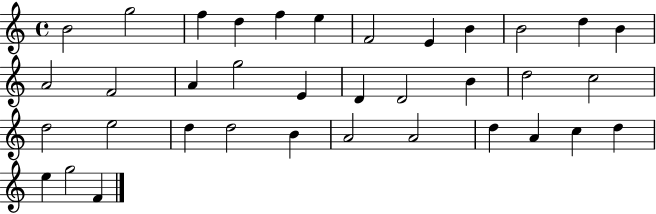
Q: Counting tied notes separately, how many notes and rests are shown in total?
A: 36